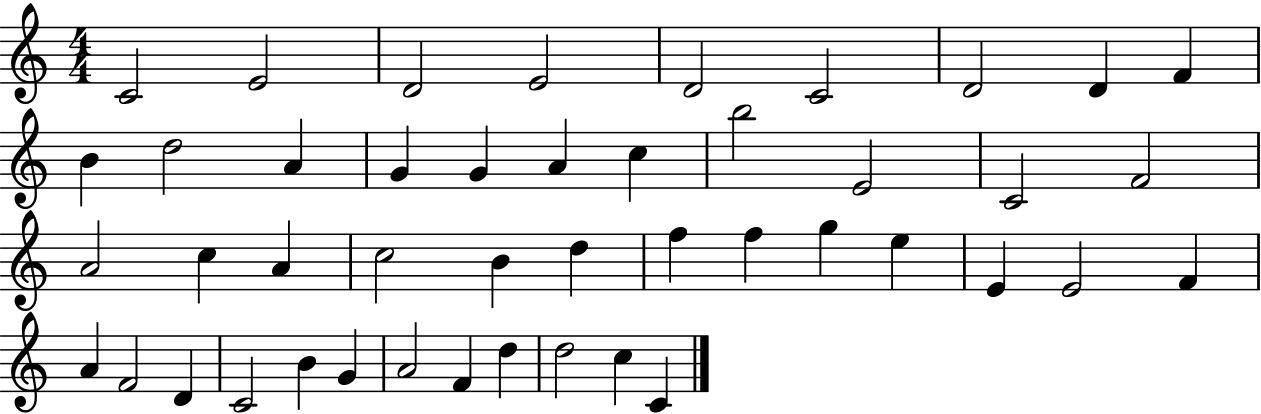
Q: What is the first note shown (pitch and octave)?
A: C4